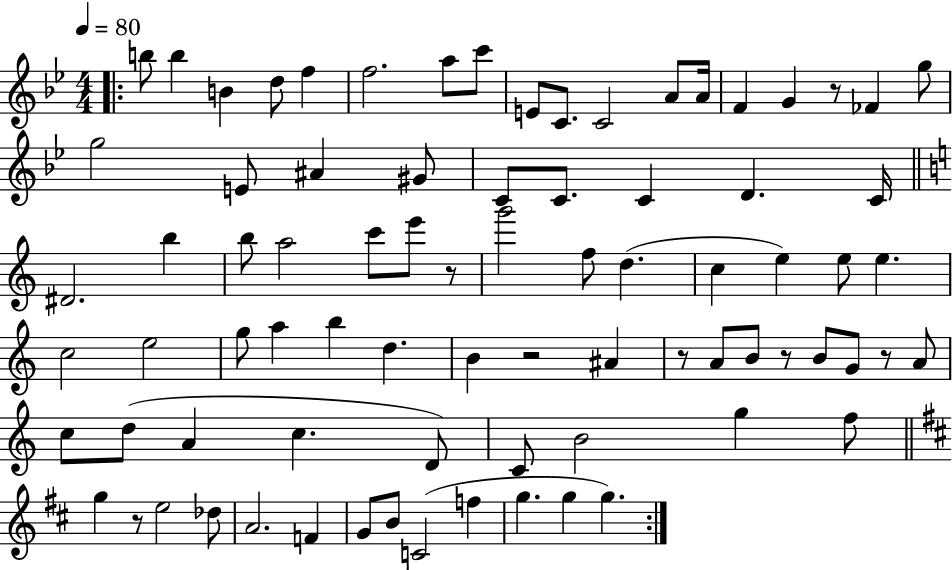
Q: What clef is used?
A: treble